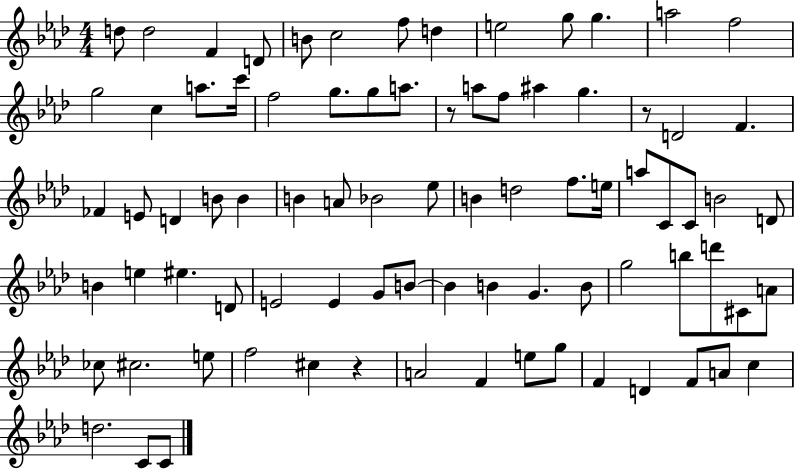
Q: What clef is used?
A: treble